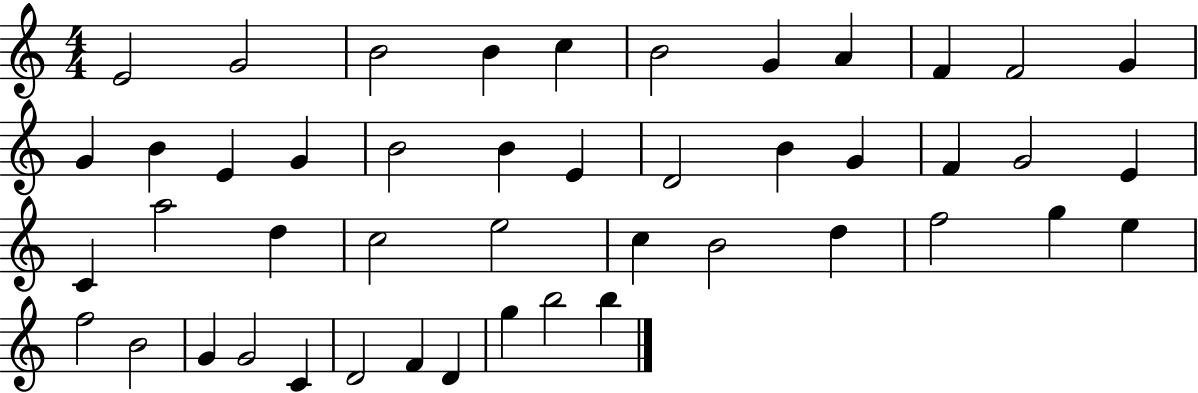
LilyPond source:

{
  \clef treble
  \numericTimeSignature
  \time 4/4
  \key c \major
  e'2 g'2 | b'2 b'4 c''4 | b'2 g'4 a'4 | f'4 f'2 g'4 | \break g'4 b'4 e'4 g'4 | b'2 b'4 e'4 | d'2 b'4 g'4 | f'4 g'2 e'4 | \break c'4 a''2 d''4 | c''2 e''2 | c''4 b'2 d''4 | f''2 g''4 e''4 | \break f''2 b'2 | g'4 g'2 c'4 | d'2 f'4 d'4 | g''4 b''2 b''4 | \break \bar "|."
}